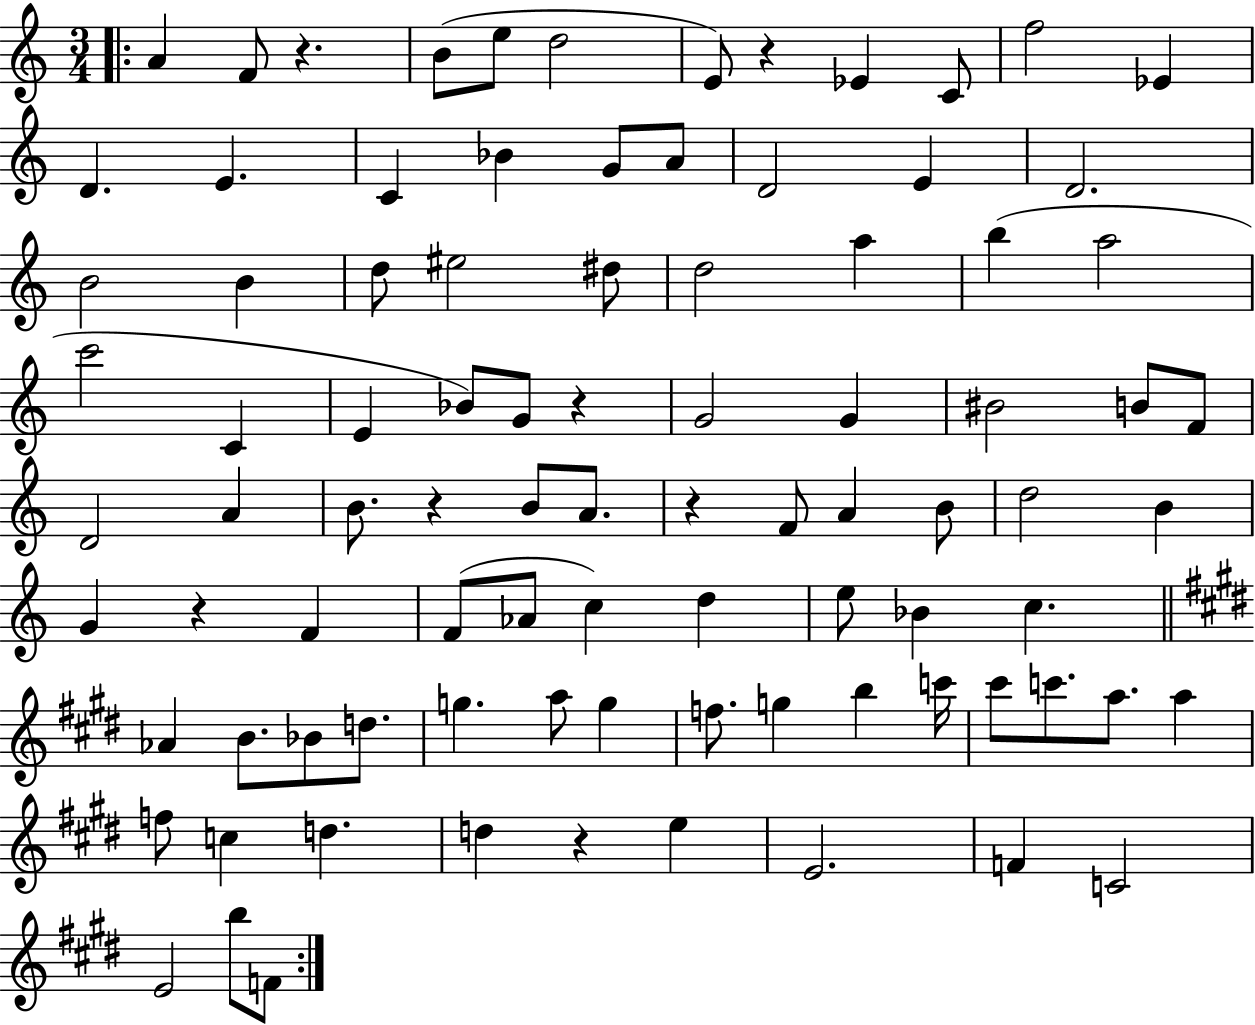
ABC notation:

X:1
T:
M:3/4
L:1/8
K:C
|: A2 F z3 | (B e d4 | E) z2 _E2 C | f4 _E2 |
D3 E3 | C2 _B2 G A | D4 E2 | D6 |
B4 B2 | d ^e4 ^d | d4 a2 | (b2 a4 |
c'4 C2 | E2 _B) G z2 | G4 G2 | ^B4 =B F |
D4 A2 | B3/2 z2 B A3/2 | z2 F A2 B | d4 B2 |
G2 z2 F2 | (F _A c2) d2 | e _B2 c3 ||
K:E
_A2 B3/2 _B =d3/2 | =g3 a =g2 | =f3/2 =g2 b2 =c'/2 | c' =c'3/2 a3/2 a2 |
=f =c2 =d3 | =d2 z2 e2 | E6 | =F2 =C4 |
E4 b =F :|